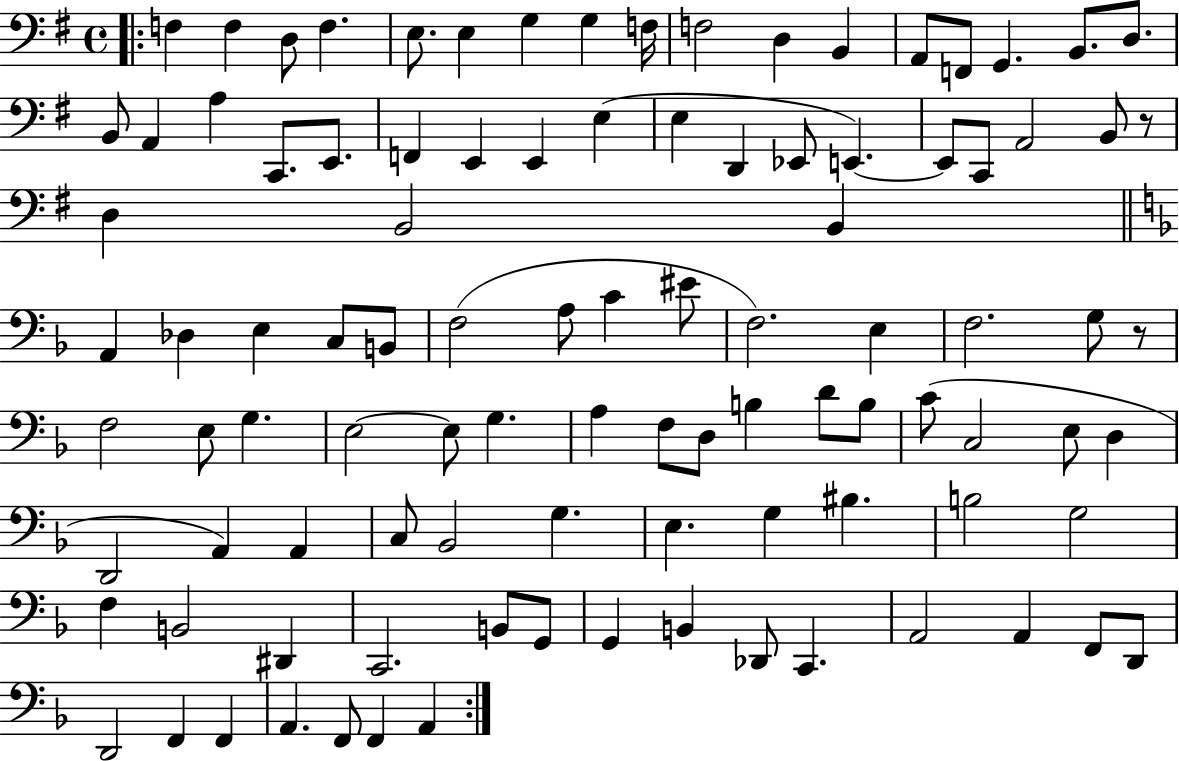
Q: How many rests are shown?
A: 2